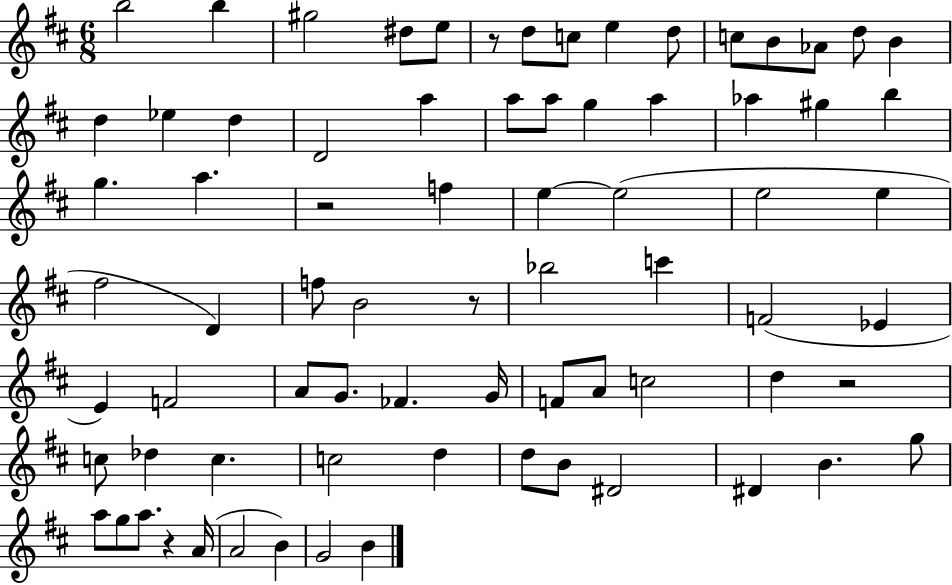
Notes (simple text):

B5/h B5/q G#5/h D#5/e E5/e R/e D5/e C5/e E5/q D5/e C5/e B4/e Ab4/e D5/e B4/q D5/q Eb5/q D5/q D4/h A5/q A5/e A5/e G5/q A5/q Ab5/q G#5/q B5/q G5/q. A5/q. R/h F5/q E5/q E5/h E5/h E5/q F#5/h D4/q F5/e B4/h R/e Bb5/h C6/q F4/h Eb4/q E4/q F4/h A4/e G4/e. Fb4/q. G4/s F4/e A4/e C5/h D5/q R/h C5/e Db5/q C5/q. C5/h D5/q D5/e B4/e D#4/h D#4/q B4/q. G5/e A5/e G5/e A5/e. R/q A4/s A4/h B4/q G4/h B4/q